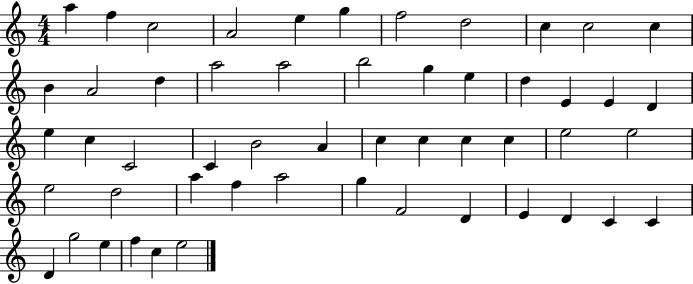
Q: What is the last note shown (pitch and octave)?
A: E5